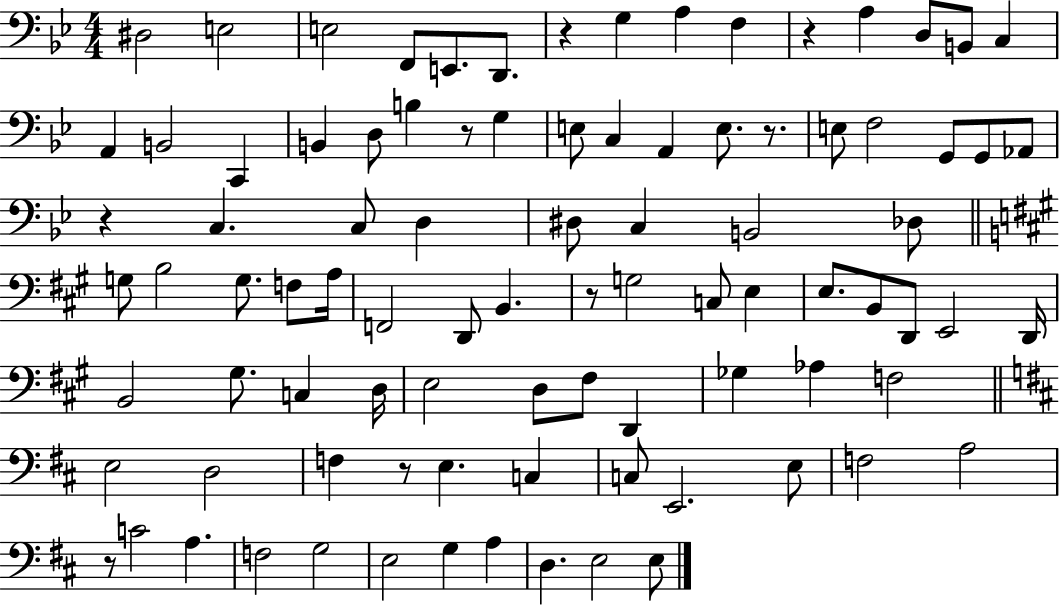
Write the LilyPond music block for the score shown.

{
  \clef bass
  \numericTimeSignature
  \time 4/4
  \key bes \major
  dis2 e2 | e2 f,8 e,8. d,8. | r4 g4 a4 f4 | r4 a4 d8 b,8 c4 | \break a,4 b,2 c,4 | b,4 d8 b4 r8 g4 | e8 c4 a,4 e8. r8. | e8 f2 g,8 g,8 aes,8 | \break r4 c4. c8 d4 | dis8 c4 b,2 des8 | \bar "||" \break \key a \major g8 b2 g8. f8 a16 | f,2 d,8 b,4. | r8 g2 c8 e4 | e8. b,8 d,8 e,2 d,16 | \break b,2 gis8. c4 d16 | e2 d8 fis8 d,4 | ges4 aes4 f2 | \bar "||" \break \key b \minor e2 d2 | f4 r8 e4. c4 | c8 e,2. e8 | f2 a2 | \break r8 c'2 a4. | f2 g2 | e2 g4 a4 | d4. e2 e8 | \break \bar "|."
}